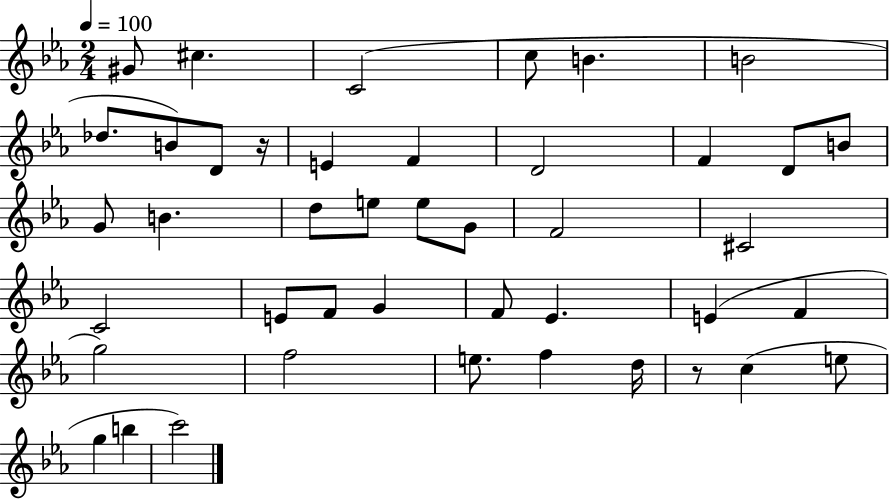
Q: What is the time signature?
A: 2/4